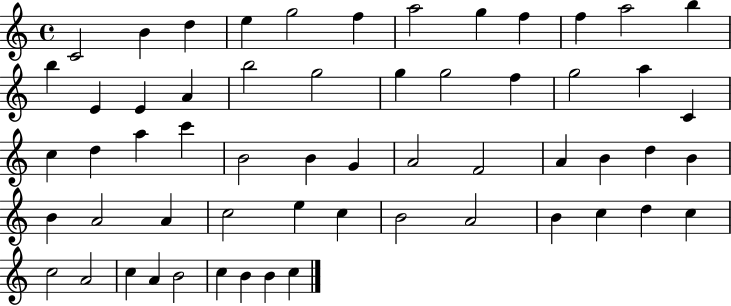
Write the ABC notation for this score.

X:1
T:
M:C
L:1/8
K:C
C4 B2 d2 | e2 g4 f2 | a4 g2 f2 | f2 a4 b2 |
b2 E2 E2 A2 | b4 g4 | g2 g4 f2 | g4 a2 C2 |
c2 d2 a2 c'2 | B4 B2 G2 | A4 F4 | A2 B2 d2 B2 |
B2 A4 A2 | c4 e2 c2 | B4 A4 | B2 c2 d2 c2 |
c4 A4 | c2 A2 B4 | c2 B2 B2 c2 |]